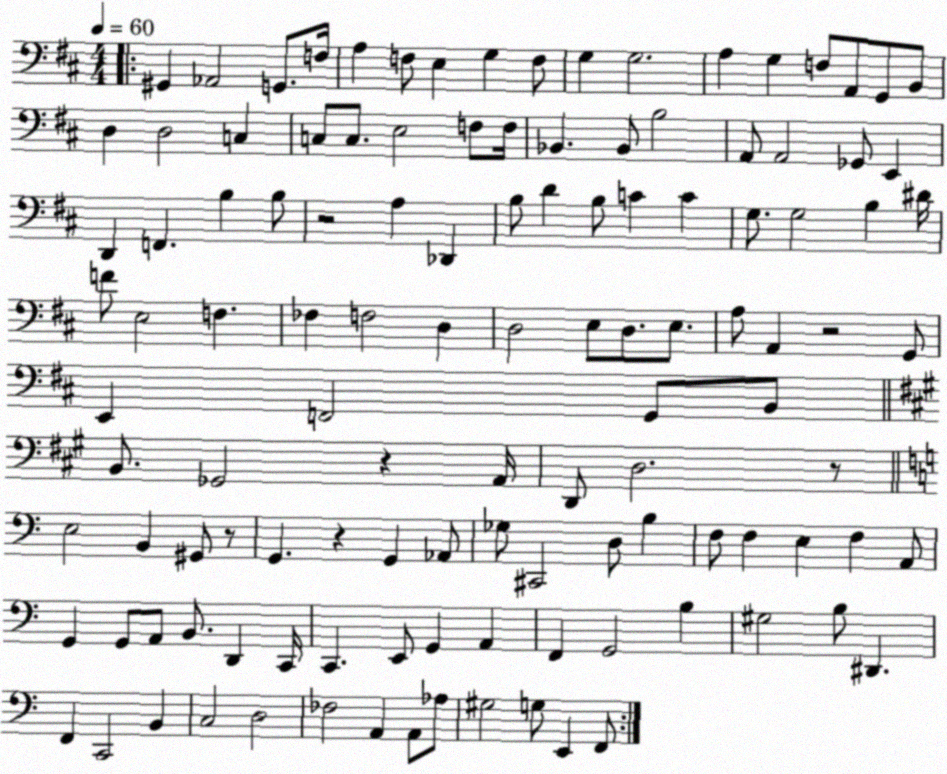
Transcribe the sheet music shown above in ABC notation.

X:1
T:
M:4/4
L:1/8
Q:1/4=60
K:D clef=bass
|: ^G,,2 _A,,4 =G,,3/2 =F,/2 | A,2 =F, E,2 G,2 =F, | G,2 G,6 | A,2 G,2 =F, A,, G,, B,, |
D,2 D,4 =C,2 | =C, =C,3/2 E,4 =F, =F,/2 | _B,,3 _B,, =B,4 | A,, A,,4 _G,, E,,2 |
D,,2 =F,,3 B,2 B, | z4 A,2 _D,,2 | B, D2 B, =C2 =C2 | G,3/2 G,4 B,2 ^D/2 |
=F E,4 =F,3 | _F,2 =F,4 D,2 | D,4 E, D,3/2 E,3/2 | A, A,,2 z4 G,, |
E,,2 =F,,4 G,, B,, ||
K:A clef=bass
B,,3/2 _G,,4 z2 A,,/2 | D,, D,6 z ||
K:C clef=bass
E,4 B,,2 ^G,, z | G,,3 z2 G,,2 _A,, | _G, ^C,,4 D, B,2 | F, F,2 E,2 F,2 A,, |
G,,2 G,, A,, B,,3/2 D,,2 C,,/2 | C,,3 E,, G,,2 A,,2 | F,,2 G,,4 B,2 | ^G,4 B, ^D,,3 |
F,,2 C,,4 B,,2 | C,4 D,4 | _F,4 A,,2 A,, _A, | ^G,4 =G, E,,2 F,, :|